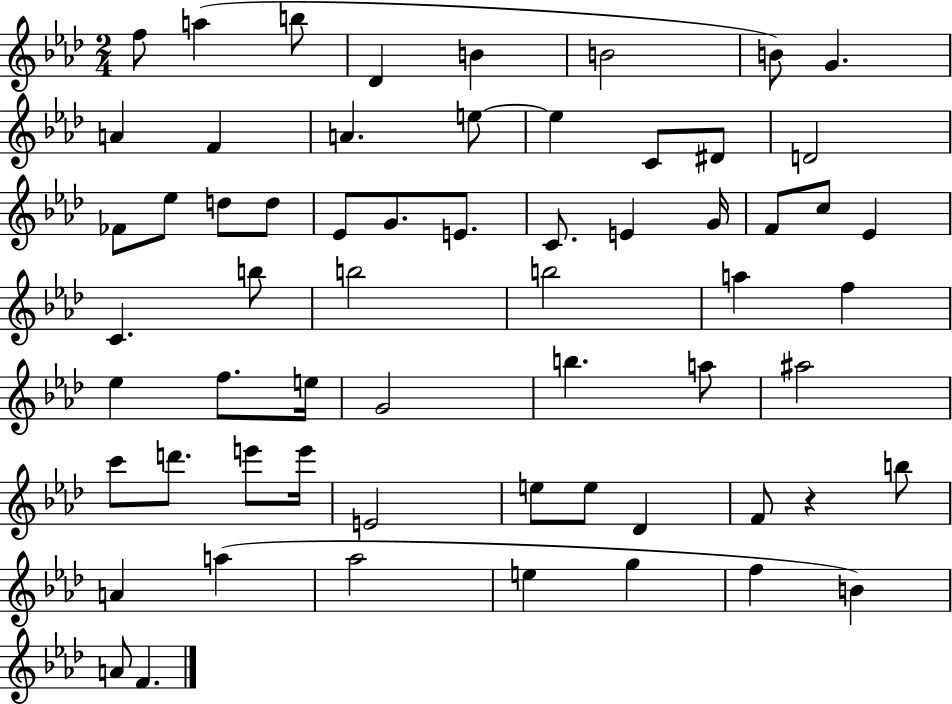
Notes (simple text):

F5/e A5/q B5/e Db4/q B4/q B4/h B4/e G4/q. A4/q F4/q A4/q. E5/e E5/q C4/e D#4/e D4/h Fb4/e Eb5/e D5/e D5/e Eb4/e G4/e. E4/e. C4/e. E4/q G4/s F4/e C5/e Eb4/q C4/q. B5/e B5/h B5/h A5/q F5/q Eb5/q F5/e. E5/s G4/h B5/q. A5/e A#5/h C6/e D6/e. E6/e E6/s E4/h E5/e E5/e Db4/q F4/e R/q B5/e A4/q A5/q Ab5/h E5/q G5/q F5/q B4/q A4/e F4/q.